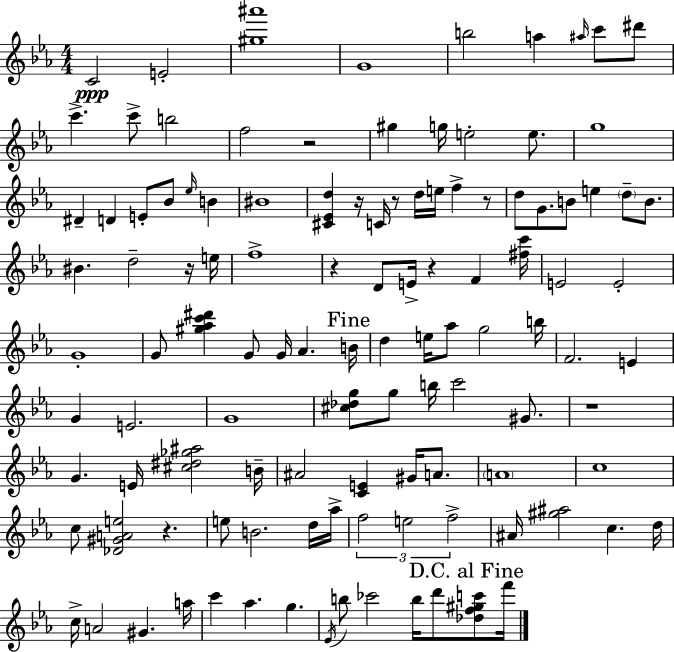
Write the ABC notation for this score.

X:1
T:
M:4/4
L:1/8
K:Eb
!ppp!C4 .=E4 | [^g^a']8 | G8 | =b4 =a2 {^a/2} c' ^d' |
!accent!c'3 !accent!c' =b4 | f4 z4 | ^g2 =g/2 .=e4 =e3/2 | g8 |
!tenuto!^D2 =D2 .=E B {_e/2} =B2 | ^B8 | [^CEd]2 z/2 =C/2 z d/2 =e/2 !accent!f2 z | d G3/2 =B =e2 !tenuto!d =B3/2 |
^B3 !tenuto!d4 z/2 =e/2 | !accent!f8 | z2 D !accent!=E/2 z2 F2 [^fc']/2 | =E4 .=E4 |
.G8 | G [^gac'^d']2 =G =G/2 A3 =B/2 "^Fine"| d2 =e/2 a g4 =b/2 | F6 =E2 |
G2 =E6 | G8 | [^c_dg] g =b/2 =c'4 ^G3/2 | z8 |
G3 =E/2 [^c^d_g^a]4 !tenuto!=B/2 | ^A4 [C=E]2 ^G/2 =A3/2 | =A8 | c8 |
c [_D^G=A=e]4 z3 | =e =B6 d/2 !accent!a/2 | (3f4 =e4 !accent!f4 | ^A/2 [^g^a]4 c3 d/2 |
!accent!c/2 =A4 ^G3 =a/2 | c'2 a3 g3 | {/E/2} =b _c'4 =b/2 d' [_df^g=c'] f'/2 "^D.C. al Fine"|]